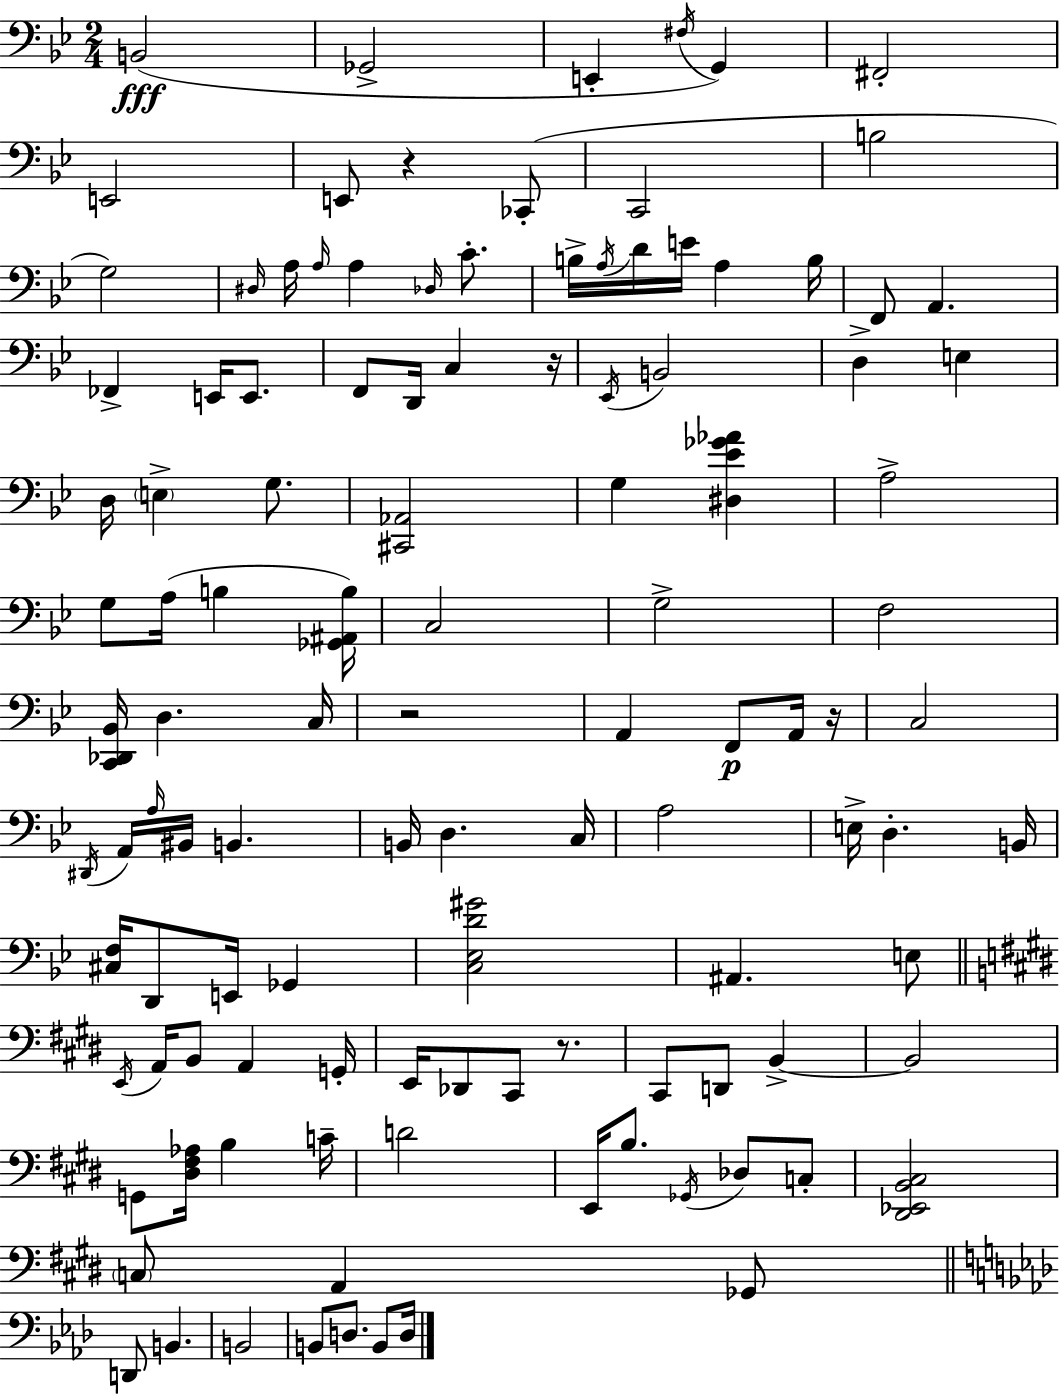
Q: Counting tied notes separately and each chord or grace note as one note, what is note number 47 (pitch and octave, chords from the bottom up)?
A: [Gb2,A#2,B3]